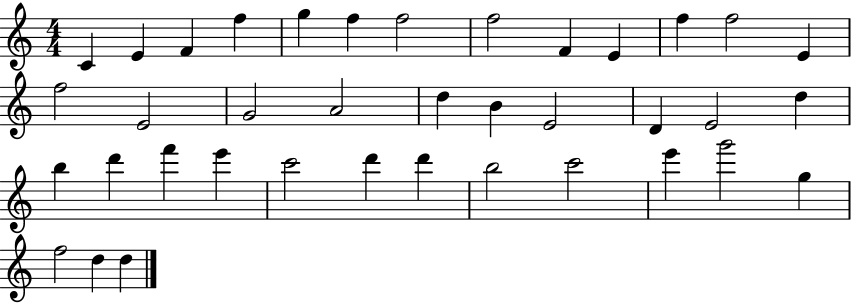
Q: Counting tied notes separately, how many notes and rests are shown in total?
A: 38